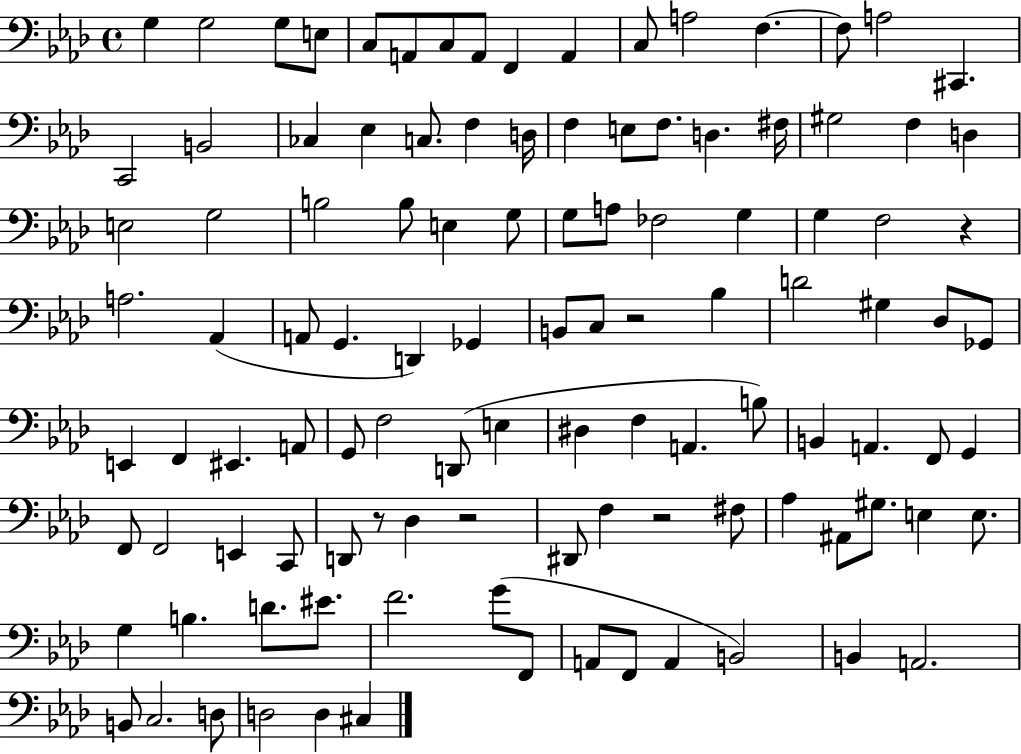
{
  \clef bass
  \time 4/4
  \defaultTimeSignature
  \key aes \major
  g4 g2 g8 e8 | c8 a,8 c8 a,8 f,4 a,4 | c8 a2 f4.~ | f8 a2 cis,4. | \break c,2 b,2 | ces4 ees4 c8. f4 d16 | f4 e8 f8. d4. fis16 | gis2 f4 d4 | \break e2 g2 | b2 b8 e4 g8 | g8 a8 fes2 g4 | g4 f2 r4 | \break a2. aes,4( | a,8 g,4. d,4) ges,4 | b,8 c8 r2 bes4 | d'2 gis4 des8 ges,8 | \break e,4 f,4 eis,4. a,8 | g,8 f2 d,8( e4 | dis4 f4 a,4. b8) | b,4 a,4. f,8 g,4 | \break f,8 f,2 e,4 c,8 | d,8 r8 des4 r2 | dis,8 f4 r2 fis8 | aes4 ais,8 gis8. e4 e8. | \break g4 b4. d'8. eis'8. | f'2. g'8( f,8 | a,8 f,8 a,4 b,2) | b,4 a,2. | \break b,8 c2. d8 | d2 d4 cis4 | \bar "|."
}